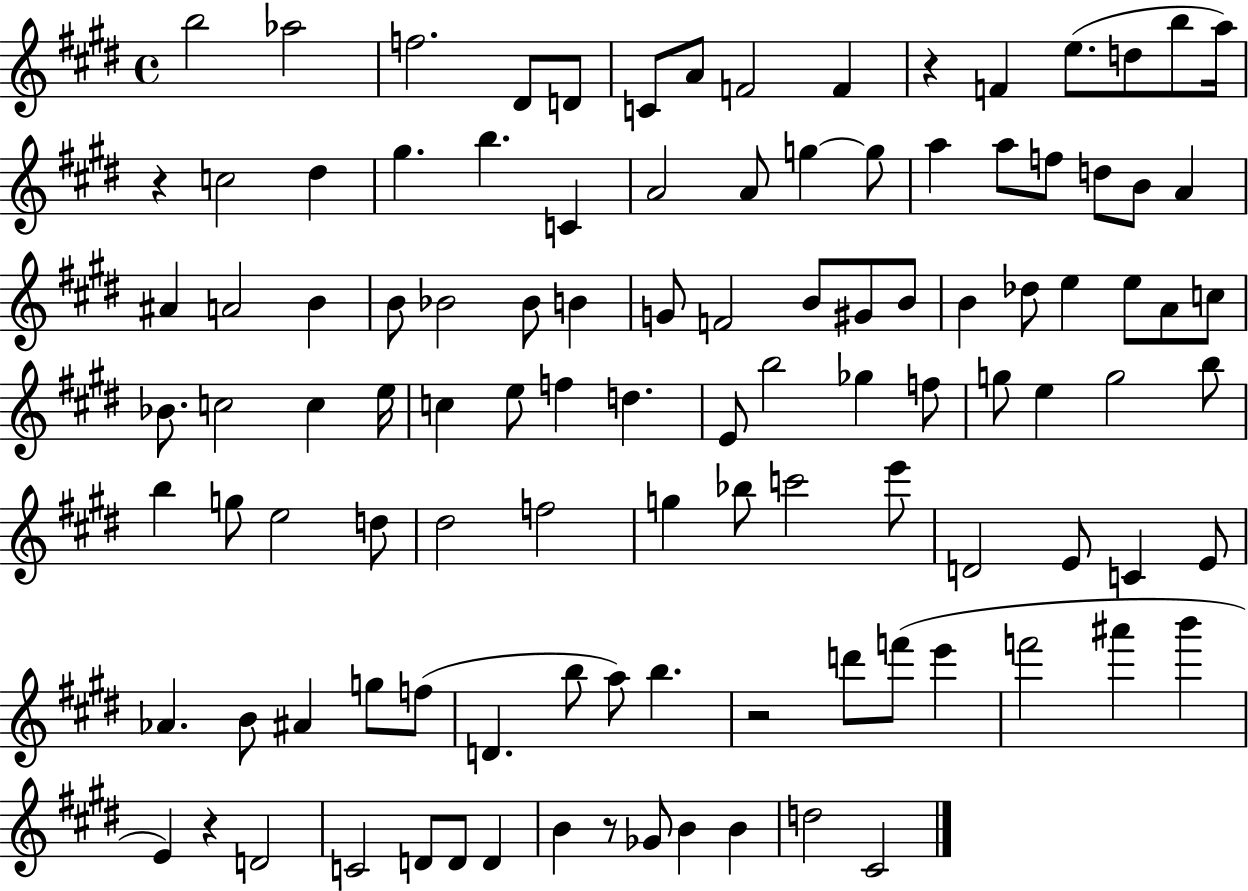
{
  \clef treble
  \time 4/4
  \defaultTimeSignature
  \key e \major
  b''2 aes''2 | f''2. dis'8 d'8 | c'8 a'8 f'2 f'4 | r4 f'4 e''8.( d''8 b''8 a''16) | \break r4 c''2 dis''4 | gis''4. b''4. c'4 | a'2 a'8 g''4~ g''8 | a''4 a''8 f''8 d''8 b'8 a'4 | \break ais'4 a'2 b'4 | b'8 bes'2 bes'8 b'4 | g'8 f'2 b'8 gis'8 b'8 | b'4 des''8 e''4 e''8 a'8 c''8 | \break bes'8. c''2 c''4 e''16 | c''4 e''8 f''4 d''4. | e'8 b''2 ges''4 f''8 | g''8 e''4 g''2 b''8 | \break b''4 g''8 e''2 d''8 | dis''2 f''2 | g''4 bes''8 c'''2 e'''8 | d'2 e'8 c'4 e'8 | \break aes'4. b'8 ais'4 g''8 f''8( | d'4. b''8 a''8) b''4. | r2 d'''8 f'''8( e'''4 | f'''2 ais'''4 b'''4 | \break e'4) r4 d'2 | c'2 d'8 d'8 d'4 | b'4 r8 ges'8 b'4 b'4 | d''2 cis'2 | \break \bar "|."
}